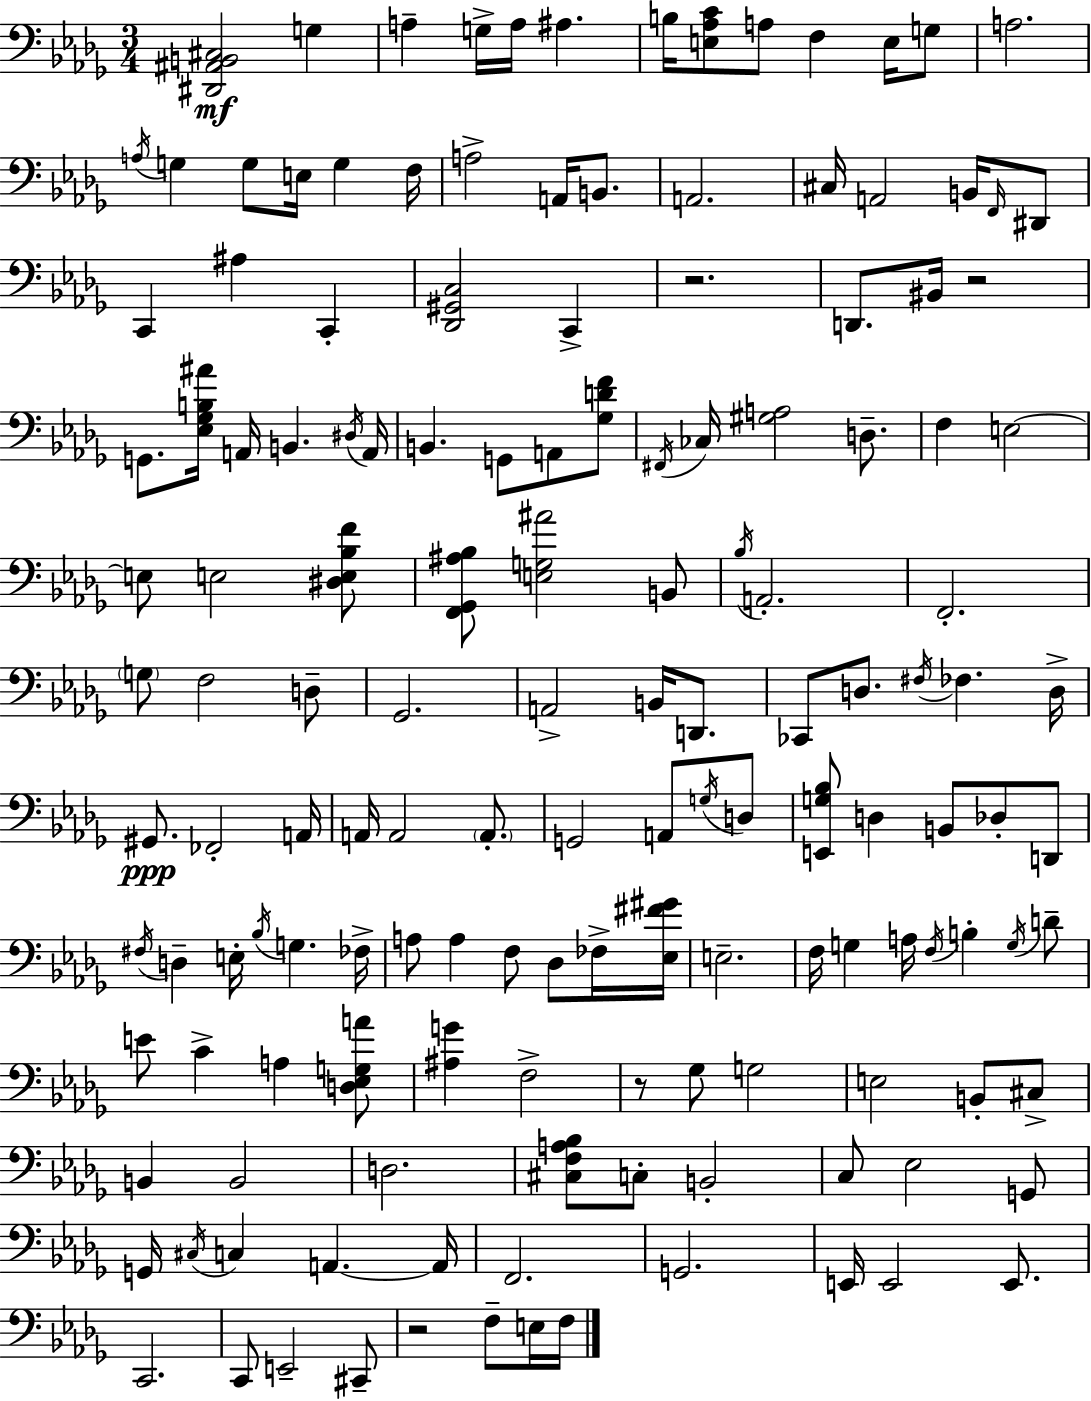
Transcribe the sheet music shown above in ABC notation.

X:1
T:
M:3/4
L:1/8
K:Bbm clef=bass
!mf![^D,,^A,,=B,,^C,]4 =G,2 | !tenuto!=A,2 !accent!=G,/2 =A,/2 ^A,3 | =B,/2 [=E,A,C] =A, F,2 =E,/2 =G, | =A,6 |
{/=A,/2} =G,2 =G, =E,/2 =G,2 F,/2 | !accent!=A,4 =A,,/2 =B,,3/2 | =A,,6 | ^C,/2 =A,,4 =B,,/2 {F,,/2} ^D,, |
C,,2 ^A,2 .C,,2 | [D,,^G,,C,]4 !accent!C,,2 | z6 | =D,,3/2 ^B,,/2 z4 |
=G,,3/2 [E,_G,=B,^A]/2 =A,,/2 =B,,3 {/^D,/2} =A,,/2 | =B,,3 =G,, =A,, [_G,=DF] | {/^F,,/2} _C,/2 [^G,=A,]4 !tenuto!=D,3/2 | F,2 =E,4- |
=E, =E,4 [^D,=E,B,F] | [F,,G,,^A,B,] [=E,=G,^A]4 =B,, | {/B,/2} .=A,,6 | .F,,6 |
=G, F,4 !tenuto!=D, | G,,6 | !accent!=A,,4 =B,,/2 =D,,3/2 | _C,, =D,3/2 {/^F,/2} _F,3 !accent!=D,/2 |
!ppp!^G,,3/2 ._F,,4 =A,,/2 | =A,,/2 =A,,4 .=A,,3/2 | =G,,4 =A,, {/=G,/2} =D, | [=E,,=G,B,] =D,2 =B,, ._D, =D,, |
{/^F,/2} !tenuto!=D,2 .=E,/2 {/B,/2} =G,3 !accent!_F,/2 | =A, =A,2 F, D, !accent!_F,/2 [E,^F^G]/2 | !tenuto!=E,6 | F,/2 =G,2 =A,/2 {/F,/2} .=B,2 {/=G,/2} !tenuto!=D |
=E !accent!C2 =A,2 [=D,_E,=G,=A] | [^A,=G]2 !accent!F,4 | z G, =G,4 | =E,4 .=B,, !accent!^C, |
=B,,2 =B,,4 | =D,6 | [^C,F,=A,B,] .=C, .=B,,4 | C, E,4 =G,, |
=G,,/2 {/^C,/2} =C,2 =A,,3- =A,,/2 | F,,6 | =G,,6 | =E,,/2 =E,,4 =E,,3/2 |
C,,6 | C,, !tenuto!=E,,4 !tenuto!^C,, | z4 !tenuto!F, =E,/2 F,/2 |]